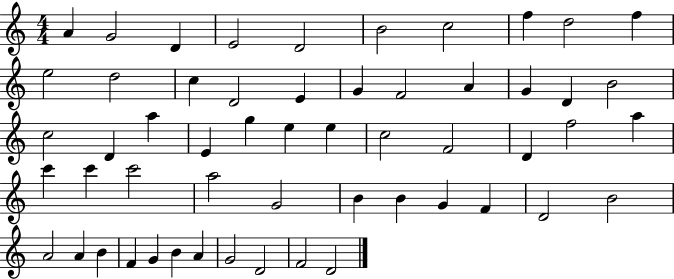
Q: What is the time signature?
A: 4/4